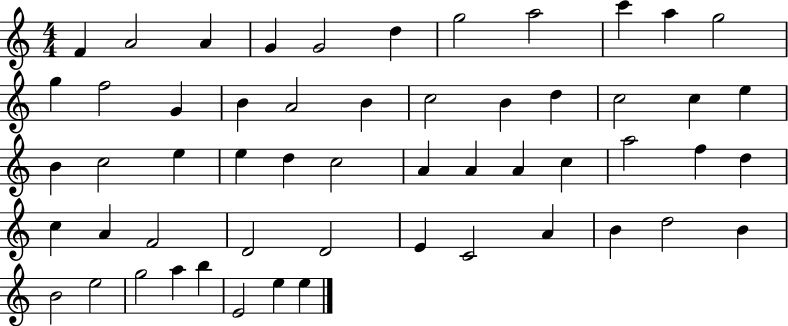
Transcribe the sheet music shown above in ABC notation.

X:1
T:
M:4/4
L:1/8
K:C
F2 A4 A2 | G2 G4 d2 | g4 a4 | c'2 a2 g4 |
g2 f4 G2 | B2 A4 B2 | c4 B2 d2 | c4 c2 e2 |
B2 c4 e2 | e2 d2 c4 | A2 A2 A2 c2 | a4 f2 d2 |
c2 A2 F4 | D4 D4 | E2 C4 A2 | B2 d4 B2 |
B4 e4 | g4 a2 b2 | E4 e2 e2 |]